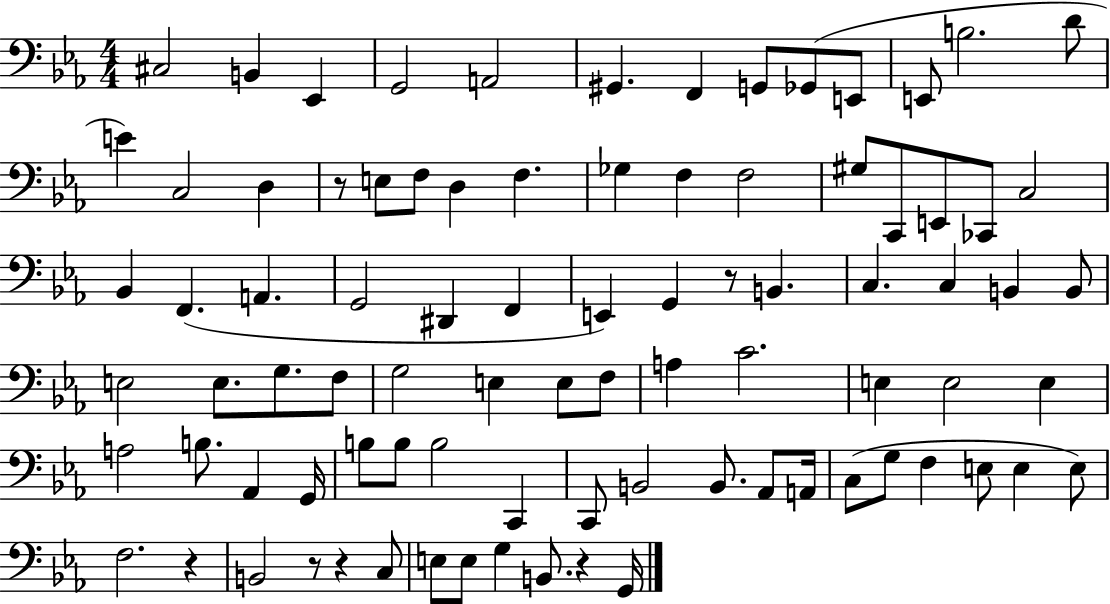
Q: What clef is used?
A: bass